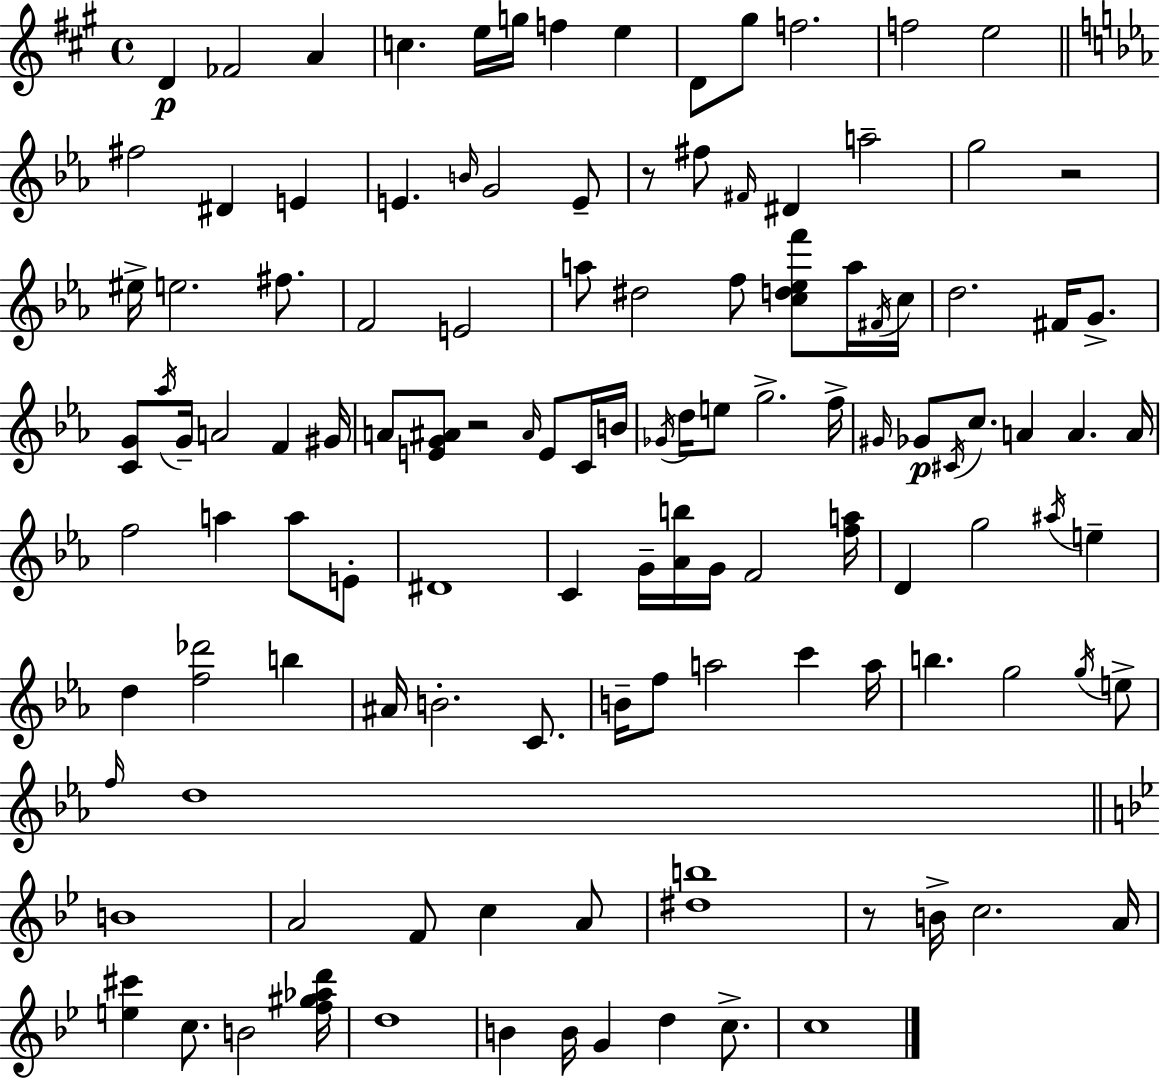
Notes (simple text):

D4/q Fb4/h A4/q C5/q. E5/s G5/s F5/q E5/q D4/e G#5/e F5/h. F5/h E5/h F#5/h D#4/q E4/q E4/q. {B4/s} G4/h E4/e R/e F#5/e {F#4/s} D#4/q A5/h G5/h R/h E#5/s E5/h. F#5/e. F4/h E4/h A5/e D#5/h F5/e [C5,D5,Eb5,F6]/e A5/s {F#4/s} C5/s D5/h. F#4/s G4/e. [C4,G4]/e {Ab5/s} G4/s A4/h F4/q G#4/s A4/e [E4,G4,A#4]/e R/h {A#4/s} E4/e C4/s B4/s {Gb4/s} D5/s E5/e G5/h. F5/s {G#4/s} Gb4/e {C#4/s} C5/e. A4/q A4/q. A4/s F5/h A5/q A5/e E4/e D#4/w C4/q G4/s [Ab4,B5]/s G4/s F4/h [F5,A5]/s D4/q G5/h {A#5/s} E5/q D5/q [F5,Db6]/h B5/q A#4/s B4/h. C4/e. B4/s F5/e A5/h C6/q A5/s B5/q. G5/h {G5/s} E5/e {F5/s} D5/w B4/w A4/h F4/e C5/q A4/e [D#5,B5]/w R/e B4/s C5/h. A4/s [E5,C#6]/q C5/e. B4/h [F5,G#5,Ab5,D6]/s D5/w B4/q B4/s G4/q D5/q C5/e. C5/w